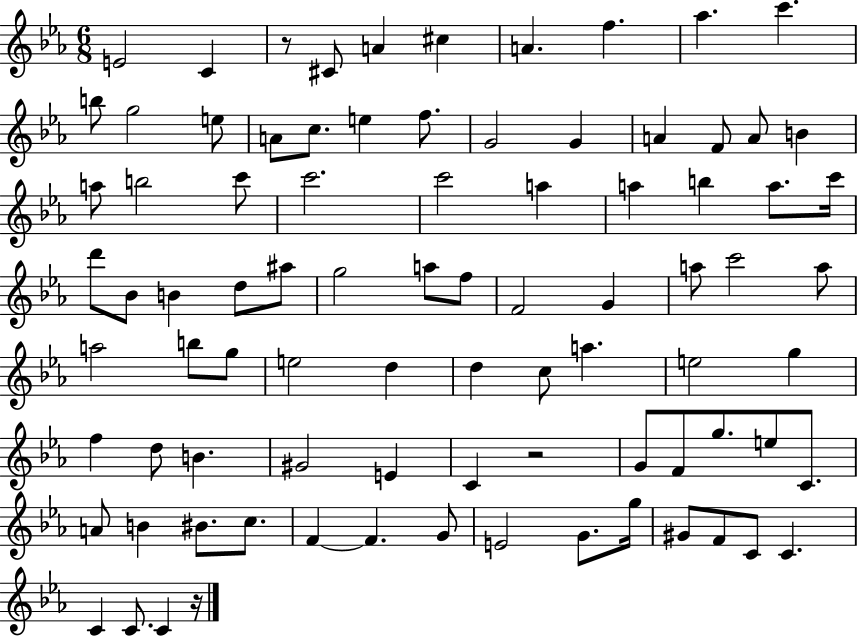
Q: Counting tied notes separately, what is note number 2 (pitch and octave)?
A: C4